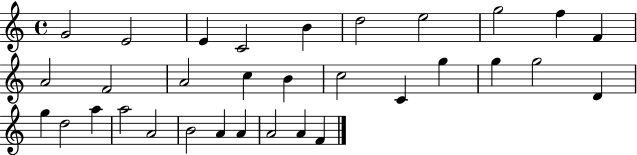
G4/h E4/h E4/q C4/h B4/q D5/h E5/h G5/h F5/q F4/q A4/h F4/h A4/h C5/q B4/q C5/h C4/q G5/q G5/q G5/h D4/q G5/q D5/h A5/q A5/h A4/h B4/h A4/q A4/q A4/h A4/q F4/q